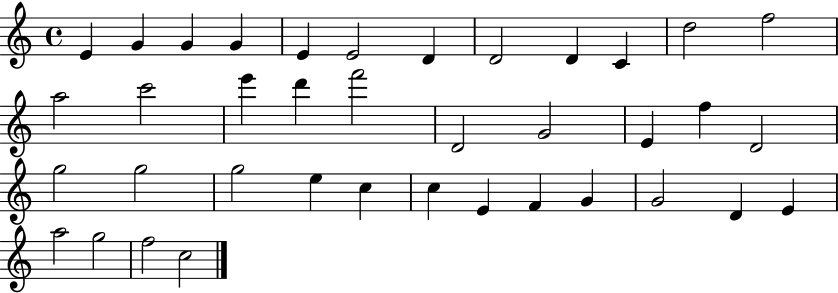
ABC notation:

X:1
T:
M:C
L:1/8
K:C
E2 G2 G2 G2 | E2 E4 D2 | D4 D2 C2 | d4 f4 |
a4 c'4 | e'2 d'2 f'4 | D4 G4 | E2 f2 D4 |
g4 g4 | g4 e2 c2 | c2 E2 F2 G2 | G4 D2 E2 |
a4 g4 | f4 c4 |]